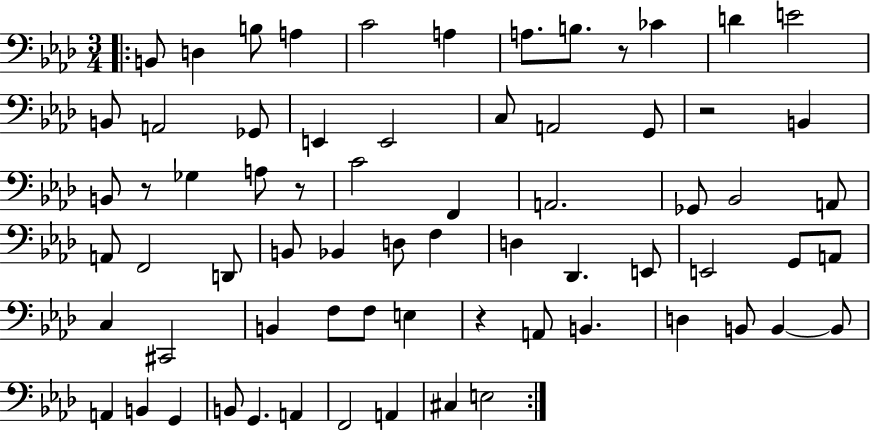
B2/e D3/q B3/e A3/q C4/h A3/q A3/e. B3/e. R/e Cb4/q D4/q E4/h B2/e A2/h Gb2/e E2/q E2/h C3/e A2/h G2/e R/h B2/q B2/e R/e Gb3/q A3/e R/e C4/h F2/q A2/h. Gb2/e Bb2/h A2/e A2/e F2/h D2/e B2/e Bb2/q D3/e F3/q D3/q Db2/q. E2/e E2/h G2/e A2/e C3/q C#2/h B2/q F3/e F3/e E3/q R/q A2/e B2/q. D3/q B2/e B2/q B2/e A2/q B2/q G2/q B2/e G2/q. A2/q F2/h A2/q C#3/q E3/h